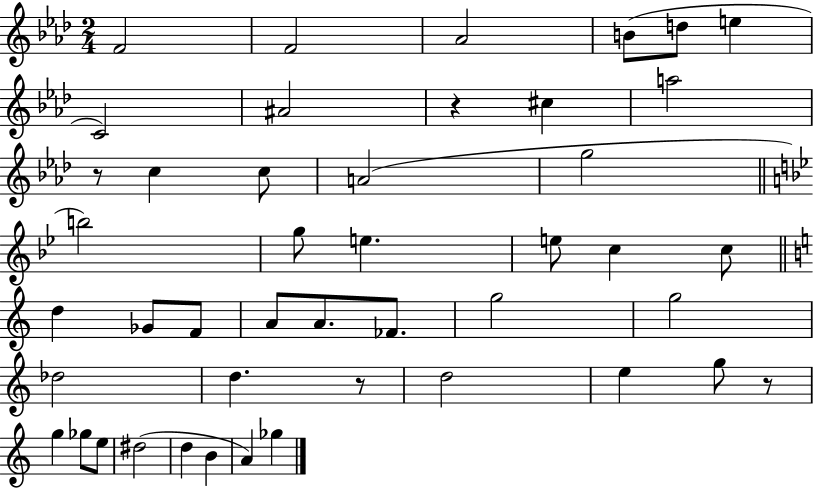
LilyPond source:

{
  \clef treble
  \numericTimeSignature
  \time 2/4
  \key aes \major
  f'2 | f'2 | aes'2 | b'8( d''8 e''4 | \break c'2) | ais'2 | r4 cis''4 | a''2 | \break r8 c''4 c''8 | a'2( | g''2 | \bar "||" \break \key bes \major b''2) | g''8 e''4. | e''8 c''4 c''8 | \bar "||" \break \key c \major d''4 ges'8 f'8 | a'8 a'8. fes'8. | g''2 | g''2 | \break des''2 | d''4. r8 | d''2 | e''4 g''8 r8 | \break g''4 ges''8 e''8 | dis''2( | d''4 b'4 | a'4) ges''4 | \break \bar "|."
}